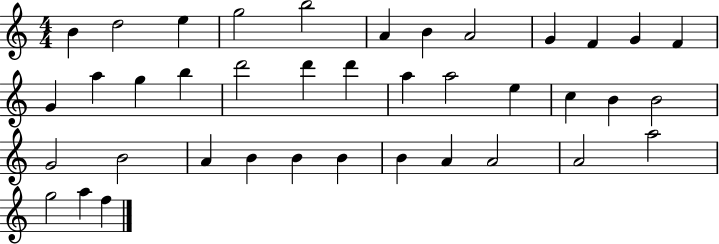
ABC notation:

X:1
T:
M:4/4
L:1/8
K:C
B2 d4 e2 | g4 b4 | A2 B2 A4 | G2 F2 G2 F2 |
G2 a2 g2 b2 | d'4 d'2 d'2 | a2 a4 e2 | c2 B2 B4 |
G4 B4 | A2 B2 B2 B2 | B2 A2 A4 | A4 a4 |
g4 a2 f2 |]